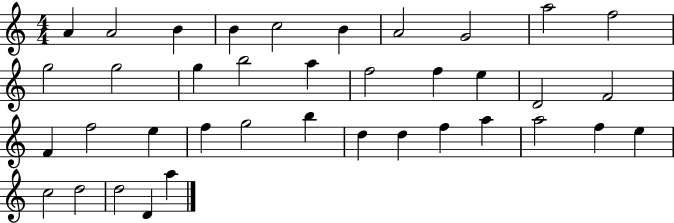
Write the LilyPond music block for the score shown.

{
  \clef treble
  \numericTimeSignature
  \time 4/4
  \key c \major
  a'4 a'2 b'4 | b'4 c''2 b'4 | a'2 g'2 | a''2 f''2 | \break g''2 g''2 | g''4 b''2 a''4 | f''2 f''4 e''4 | d'2 f'2 | \break f'4 f''2 e''4 | f''4 g''2 b''4 | d''4 d''4 f''4 a''4 | a''2 f''4 e''4 | \break c''2 d''2 | d''2 d'4 a''4 | \bar "|."
}